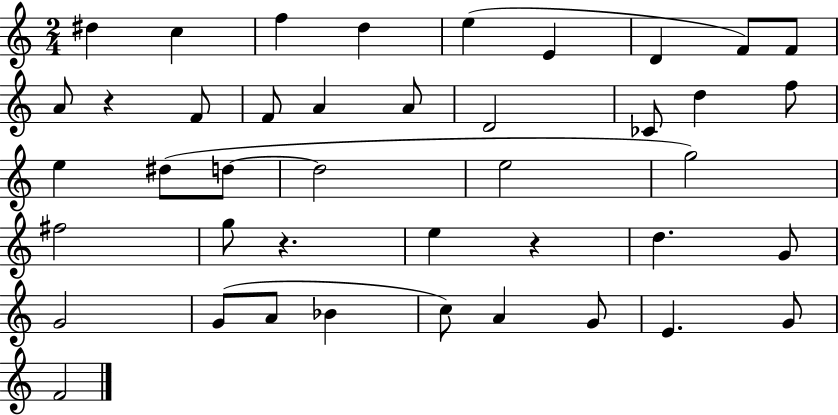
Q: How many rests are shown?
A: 3